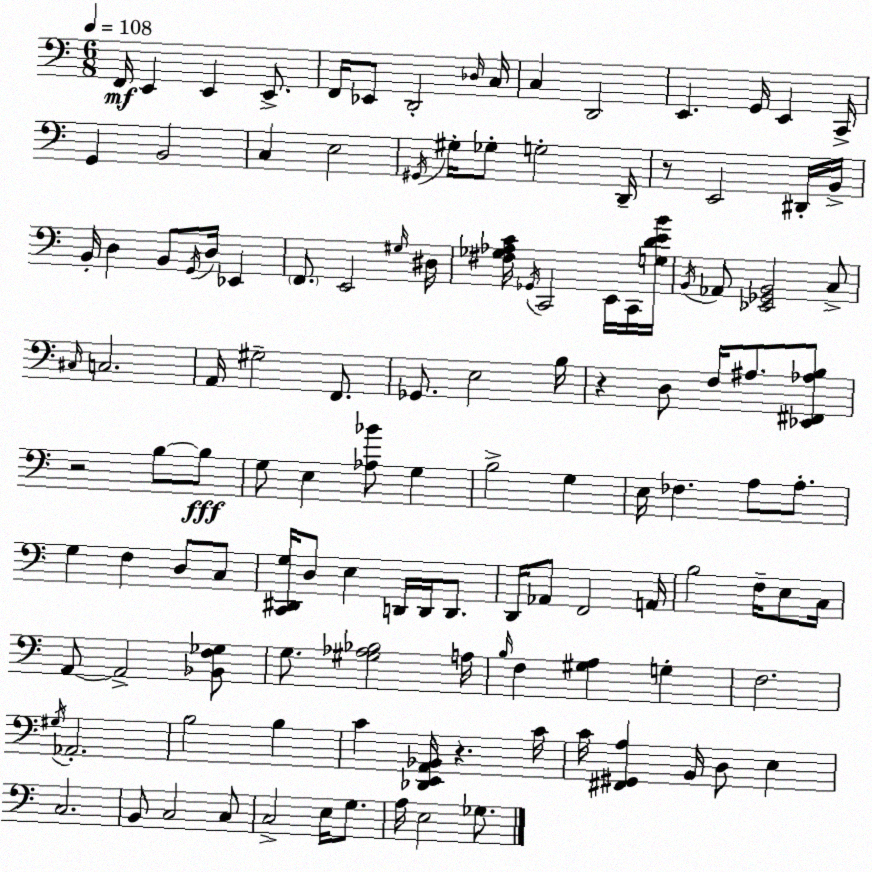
X:1
T:
M:6/8
L:1/8
Q:1/4=108
K:Am clef=bass
!mf!F,,/2 E,,2 E,,2 !accent!E,,3/2 | F,,/2 _E,, .D,,4 {_D,/2} C,/2 | C,2 D,,4 | E,,3 G,,/2 E,,2 !accent!C,,/2 |
G,,2 B,,4 | C,2 E,4 | {/^G,,/2} .^G,/2 ._G, .=G,4 !tenuto!D,,/2 | z E,,4 .^D,,/2 !accent!B,,/2 |
.B,,/2 D,2 B,, {/G,,/2} D,/2 _E,,2 | F,,3/2 E,,4 {^G,/2} ^D,/2 | [^F,_G,_A,C]/2 {/_G,,/2} C,,4 E,,/2 C,,/2 [=G,DEB]/2 | {/B,,/2} _A,, [_E,,_G,,B,,]4 !accent!C, |
{^C,/2} =C,6 | A,,/2 !tenuto!^G,4 F,,3/2 | _G,,3/2 E,4 B,/2 | z2 D, F,/2 ^A,3/2 [_E,,^F,,_A,B,] |
z4 B,- !fff!B, | G, E,2 [_A,_B] G,2 | !accent!B,4 G,2 | E,/2 _F,3 A, .A,3/2 |
G,2 F,2 D, C, | [C,,^D,,G,]/2 =D, E,2 =D,,/2 =D,,/2 =D,,3/2 | D,,/2 _A,, F,,4 =A,,/2 | B,4 !tenuto!F,/2 E, C,/2 |
A,,- !accent!A,,4 [_B,,F,_G,] | G,3/2 [^G,_A,_B,]4 =A,/2 | {B,/2} F,2 [^G,A,]2 .=G,2 | F,6 |
{/^G,/2} ._A,,6 | B,4 B,2 | C2 [_D,,E,,A,,_B,,]/2 z3 C/2 | C/2 [^F,,^G,,A,]2 B,,/2 D, E,2 |
C,6 | B,, C,4 C, | !accent!C,4 E,/2 G,3/2 | A,/2 E,4 _G,3/2 |]